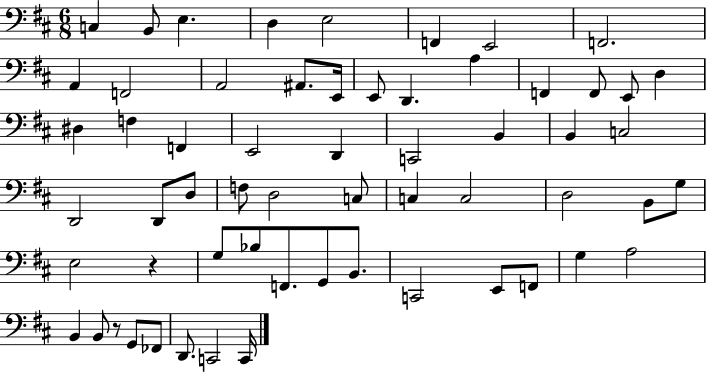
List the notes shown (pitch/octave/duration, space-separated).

C3/q B2/e E3/q. D3/q E3/h F2/q E2/h F2/h. A2/q F2/h A2/h A#2/e. E2/s E2/e D2/q. A3/q F2/q F2/e E2/e D3/q D#3/q F3/q F2/q E2/h D2/q C2/h B2/q B2/q C3/h D2/h D2/e D3/e F3/e D3/h C3/e C3/q C3/h D3/h B2/e G3/e E3/h R/q G3/e Bb3/e F2/e. G2/e B2/e. C2/h E2/e F2/e G3/q A3/h B2/q B2/e R/e G2/e Fb2/e D2/e. C2/h C2/s